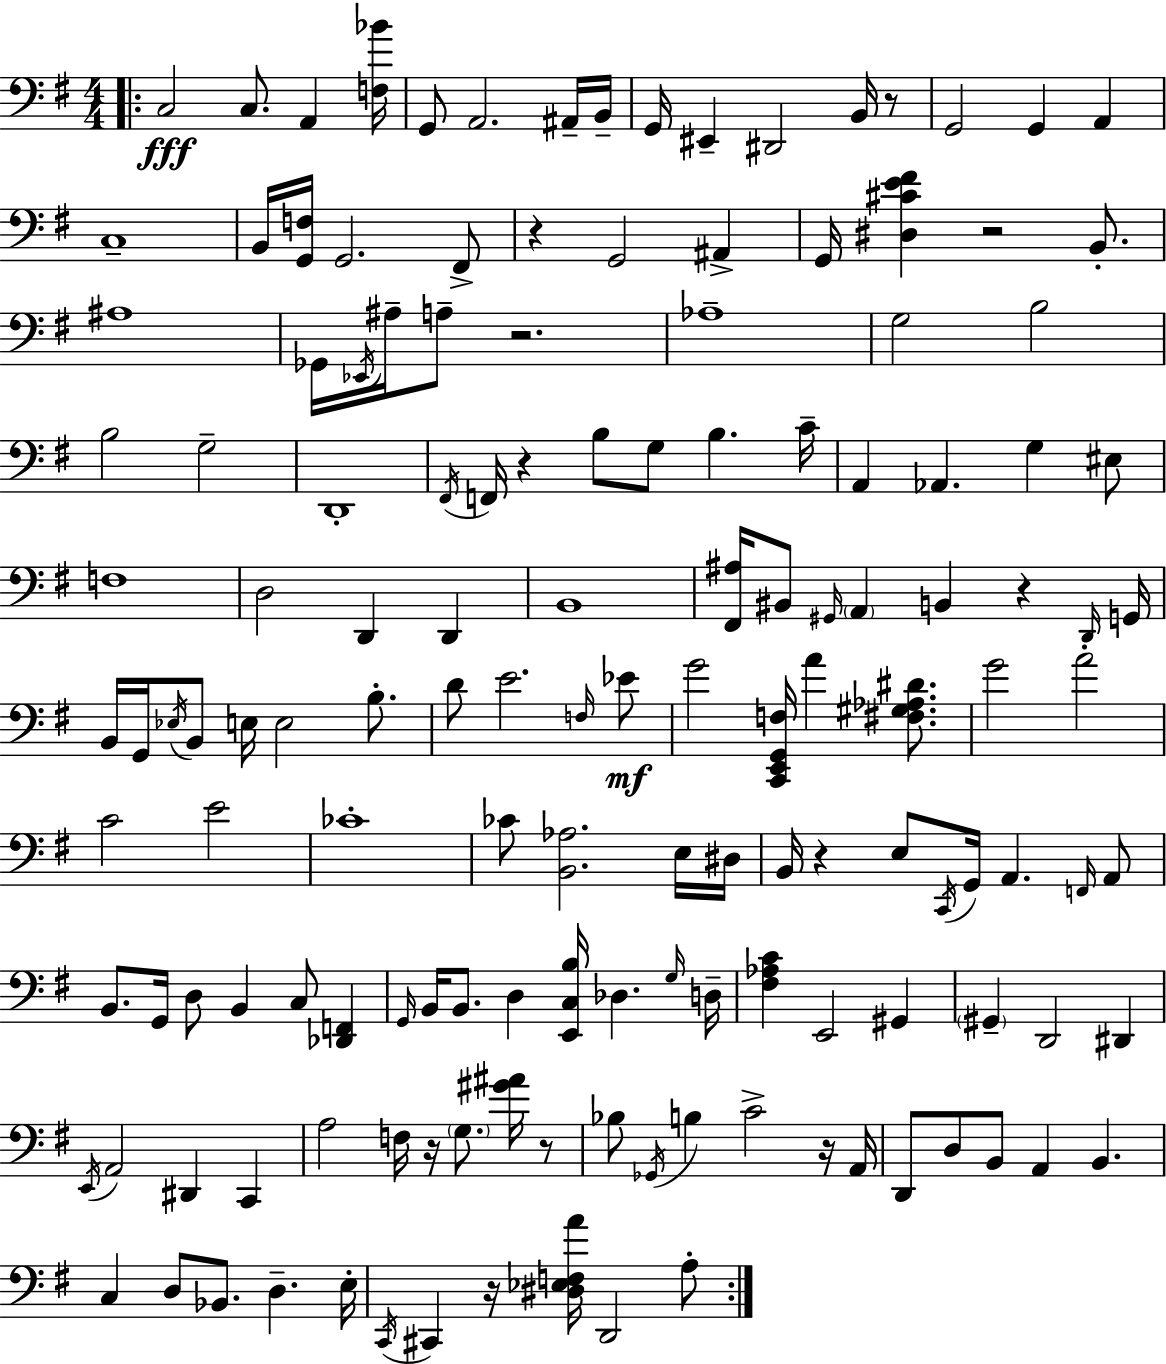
X:1
T:
M:4/4
L:1/8
K:Em clef=bass
|: !fff!C,4 C,3/2 A,,2 [=F,_B]/2 | G,, A,,6 !tenuto!^A,,/2 !tenuto!B,,/2 | G,,/2 !tenuto!^E,,2 ^D,,4 B,,/2 z | G,,4 G,,2 A,,2 |
!tenuto!C,8 | B,,/2 [G,,=F,]/2 G,,6 !accent!^F,, | z2 G,,4 !accent!^A,,2 | G,,/2 [^D,^CEF]2 z4 .B,,3/2 |
^A,8 | _G,,/2 {/_E,,/2} !tenuto!^A,/2 !tenuto!=A, z6 | !tenuto!_A,8 | G,4 B,4 |
B,4 !tenuto!G,4 | .D,,8 | {/F,,/2} =F,,/2 z2 B, G, B,3 !tenuto!C/2 | A,,2 _A,,3 G,2 ^E, |
=F,8 | D,4 D,,2 D,,2 | B,,8 | [F,,^A,]/2 ^B,, {^G,,/2} =A,,2 =B,,2 z2 {D,,/2} =G,,/2 |
B,,/2 G,,/2 {/_E,/2} B,, =E,/2 =E,4 .B,3/2 | D E6 {=F,/2} !mf!_E | G4 [C,,E,,G,,=F,]/2 A2 [^F,^G,_A,^D]3/2 | G4 .A4 |
C4 E4 | ._C8 | _C [B,,_A,]6 E,/2 ^D,/2 | B,,/2 z2 E, {/C,,/2} G,,/2 A,,3 {=F,,/2} A,, |
B,,3/2 G,,/2 D, B,,2 C, [_D,,=F,,]2 | {G,,/2} B,,/2 B,,3/2 D,2 [E,,C,B,]/2 _D,3 {G,/2} !tenuto!=D,/2 | [F,_A,C]2 E,,4 ^G,,2 | !tenuto!^G,,2 D,,4 ^D,,2 |
{/E,,/2} A,,4 ^D,,2 C,,2 | A,4 =F,/2 z/2 G,3/2 [^G^A]/2 z | _B, {/_G,,/2} =B,2 !accent!C4 z/2 A,,/2 | D,, D, B,, A,,2 B,,3 |
C,2 D, _B,,3/2 !tenuto!D,3 .E,/2 | {/C,,/2} ^C,,2 z/2 [^D,_E,=F,A]/2 =D,,4 .A, :|